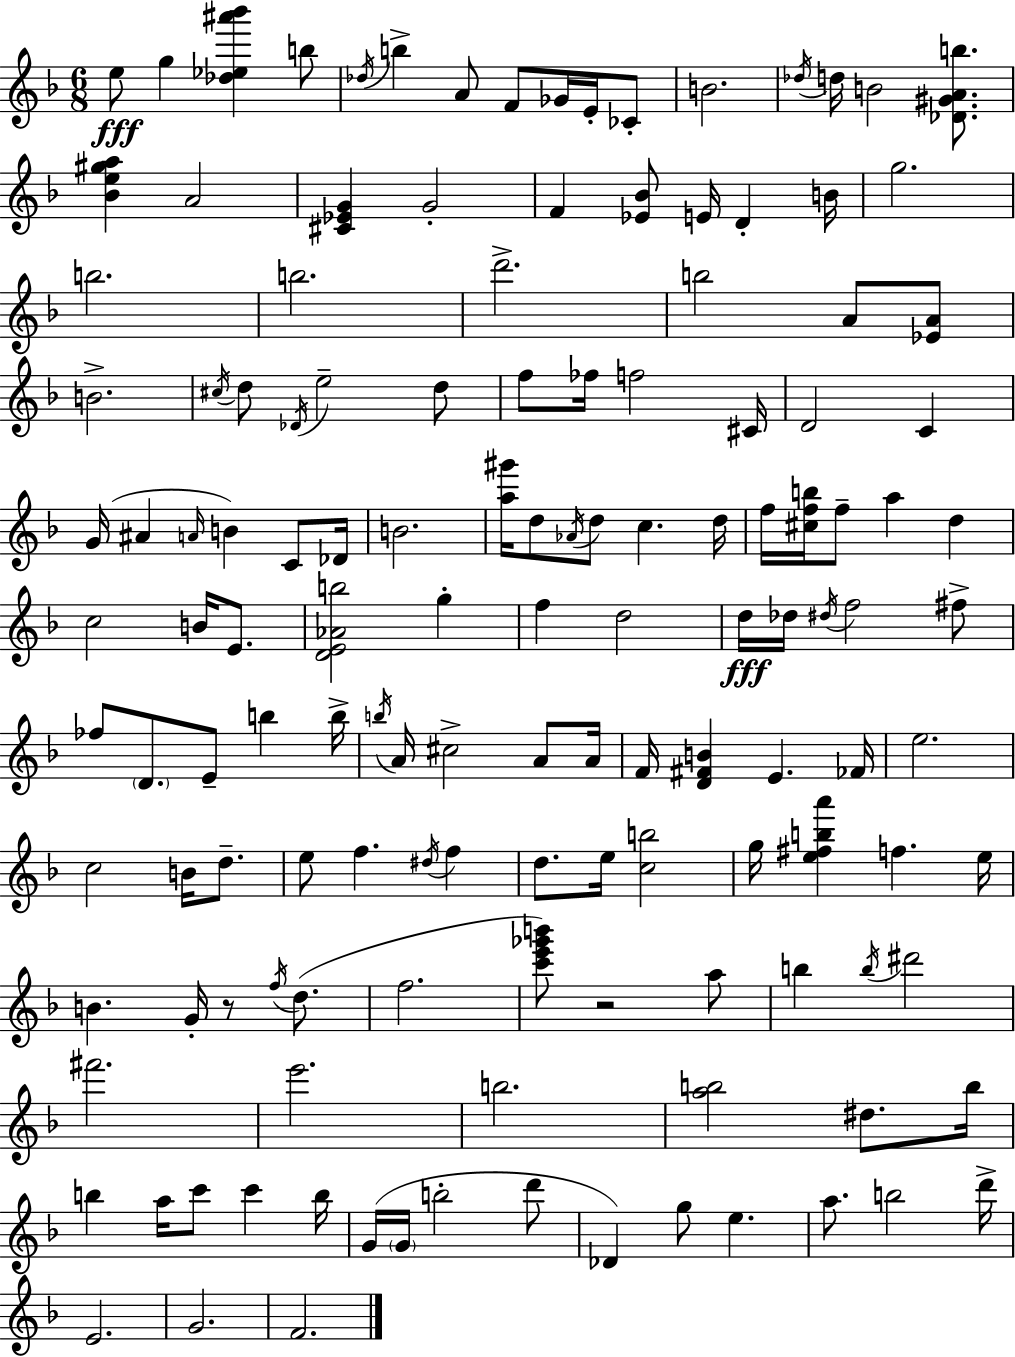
{
  \clef treble
  \numericTimeSignature
  \time 6/8
  \key d \minor
  e''8\fff g''4 <des'' ees'' ais''' bes'''>4 b''8 | \acciaccatura { des''16 } b''4-> a'8 f'8 ges'16 e'16-. ces'8-. | b'2. | \acciaccatura { des''16 } d''16 b'2 <des' gis' a' b''>8. | \break <bes' e'' gis'' a''>4 a'2 | <cis' ees' g'>4 g'2-. | f'4 <ees' bes'>8 e'16 d'4-. b'16 | g''2. | \break b''2. | b''2. | d'''2.-> | b''2 a'8 <ees' a'>8 | \break b'2.-> | \acciaccatura { cis''16 } d''8 \acciaccatura { des'16 } e''2-- d''8 | f''8 fes''16 f''2 cis'16 | d'2 c'4 | \break g'16( ais'4 \grace { a'16 }) b'4 c'8 des'16 | b'2. | <a'' gis'''>16 d''8 \acciaccatura { aes'16 } d''8 c''4. d''16 | f''16 <cis'' f'' b''>16 f''8-- a''4 d''4 | \break c''2 b'16 e'8. | <d' e' aes' b''>2 g''4-. | f''4 d''2 | d''16\fff des''16 \acciaccatura { dis''16 } f''2 fis''8-> | \break fes''8 \parenthesize d'8. e'8-- b''4 b''16-> | \acciaccatura { b''16 } a'16 cis''2-> a'8 a'16 | f'16 <d' fis' b'>4 e'4. fes'16 | e''2. | \break c''2 b'16 d''8.-- | e''8 f''4. \acciaccatura { dis''16 } f''4 | d''8. e''16 <c'' b''>2 | g''16 <e'' fis'' b'' a'''>4 f''4. e''16 | \break b'4. g'16-. r8 \acciaccatura { f''16 }( d''8. | f''2. | <c''' e''' ges''' b'''>8) r2 a''8 | b''4 \acciaccatura { b''16 } dis'''2 | \break fis'''2. | e'''2. | b''2. | <a'' b''>2 dis''8. b''16 | \break b''4 a''16 c'''8 c'''4 b''16 | g'16( \parenthesize g'16 b''2-. d'''8 | des'4) g''8 e''4. | a''8. b''2 d'''16-> | \break e'2. | g'2. | f'2. | \bar "|."
}